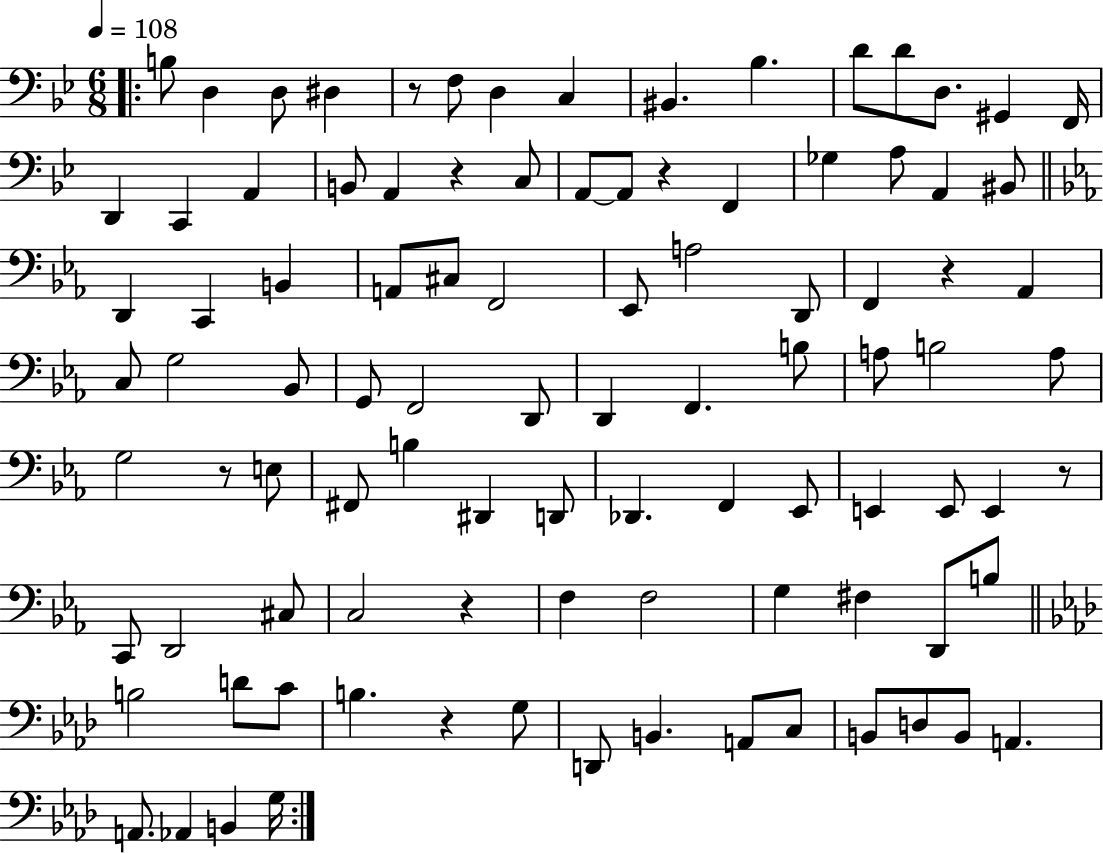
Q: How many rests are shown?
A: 8